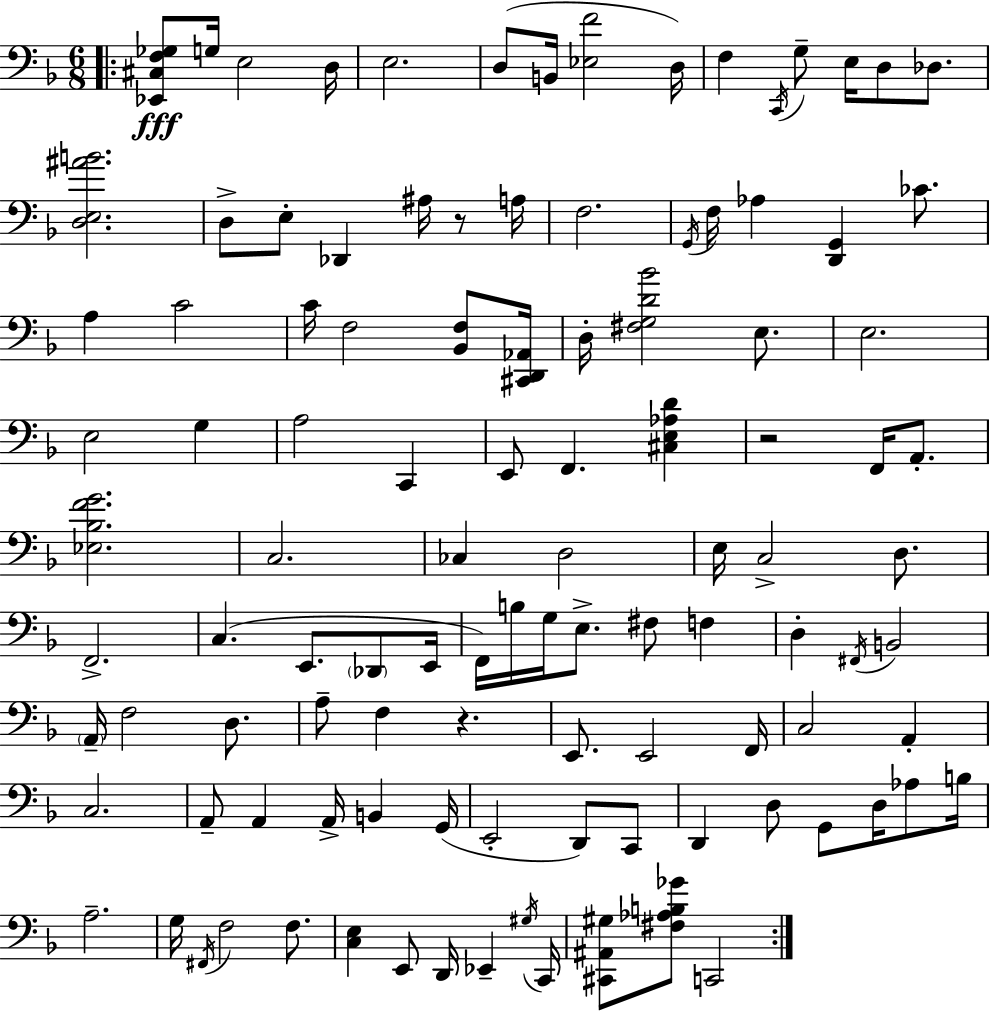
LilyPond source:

{
  \clef bass
  \numericTimeSignature
  \time 6/8
  \key f \major
  \repeat volta 2 { \bar ".|:" <ees, cis f ges>8\fff g16 e2 d16 | e2. | d8( b,16 <ees f'>2 d16) | f4 \acciaccatura { c,16 } g8-- e16 d8 des8. | \break <d e ais' b'>2. | d8-> e8-. des,4 ais16 r8 a16 | f2. | \acciaccatura { g,16 } f16 aes4 <d, g,>4 ces'8. | \break a4 c'2 | c'16 f2 <bes, f>8 <cis, d, aes,>16 | d16-. <fis g d' bes'>2 e8. | e2. | \break e2 g4 | a2 c,4 | e,8 f,4. <cis e aes d'>4 | r2 f,16 a,8.-. | \break <ees bes f' g'>2. | c2. | ces4 d2 | e16 c2-> d8. | \break f,2.-> | c4.( e,8. \parenthesize des,8 e,16 | f,16) b16 g16 e8.-> fis8 f4 | d4-. \acciaccatura { fis,16 } b,2 | \break \parenthesize a,16-- f2 d8. | a8-- f4 r4. | e,8. e,2 f,16 | c2 a,4-. | \break c2. | a,8-- a,4 a,16-> b,4 g,16( | e,2-. d,8) c,8 | d,4 d8 g,8 d16 aes8 b16 | \break a2.-- | g16 \acciaccatura { fis,16 } f2 f8. | <c e>4 e,8 d,16 ees,4-- \acciaccatura { gis16 } c,16 | <cis, ais, gis>8 <fis aes b ges'>8 c,2 | \break }
}